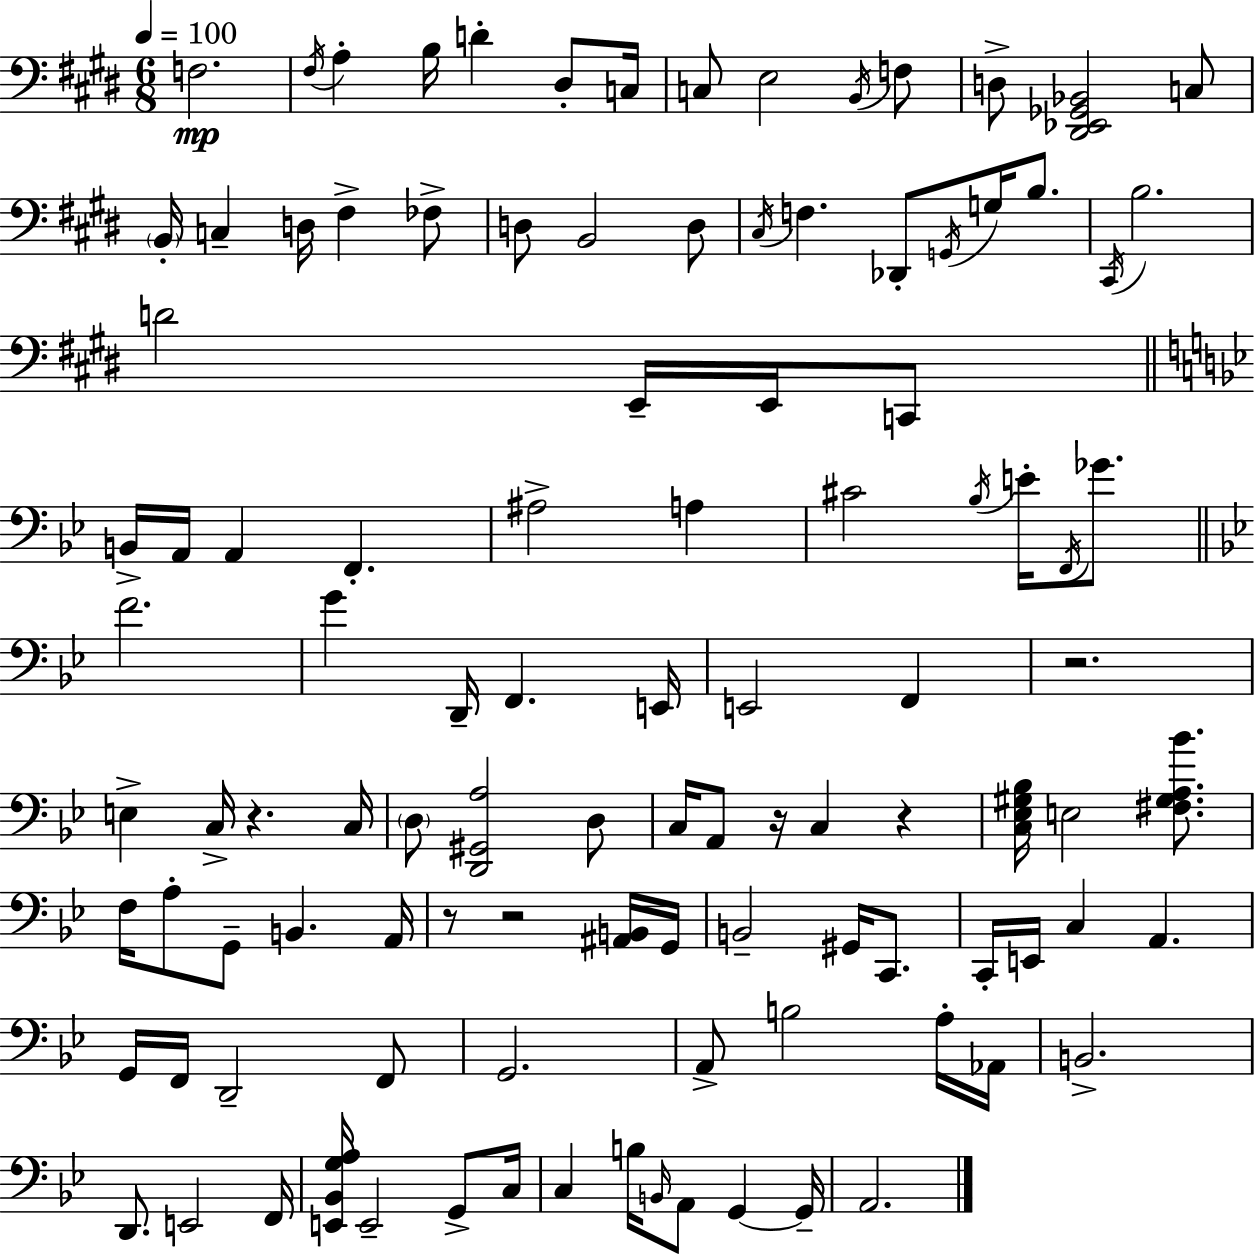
F3/h. {F#3/s} A3/q B3/s D4/q D#3/e C3/s C3/e E3/h {B2/s} F3/e D3/e [D#2,Eb2,Gb2,Bb2]/h C3/e B2/s C3/q D3/s F#3/q Fb3/e D3/e B2/h D3/e {C#3/s} F3/q. Db2/e {G2/s} G3/s B3/e. {C#2/s} B3/h. D4/h E2/s E2/s C2/e B2/s A2/s A2/q F2/q. A#3/h A3/q C#4/h {Bb3/s} E4/s {F2/s} Gb4/e. F4/h. G4/q D2/s F2/q. E2/s E2/h F2/q R/h. E3/q C3/s R/q. C3/s D3/e [D2,G#2,A3]/h D3/e C3/s A2/e R/s C3/q R/q [C3,Eb3,G#3,Bb3]/s E3/h [F#3,G#3,A3,Bb4]/e. F3/s A3/e G2/e B2/q. A2/s R/e R/h [A#2,B2]/s G2/s B2/h G#2/s C2/e. C2/s E2/s C3/q A2/q. G2/s F2/s D2/h F2/e G2/h. A2/e B3/h A3/s Ab2/s B2/h. D2/e. E2/h F2/s [E2,Bb2,G3,A3]/s E2/h G2/e C3/s C3/q B3/s {B2/s} A2/e G2/q G2/s A2/h.